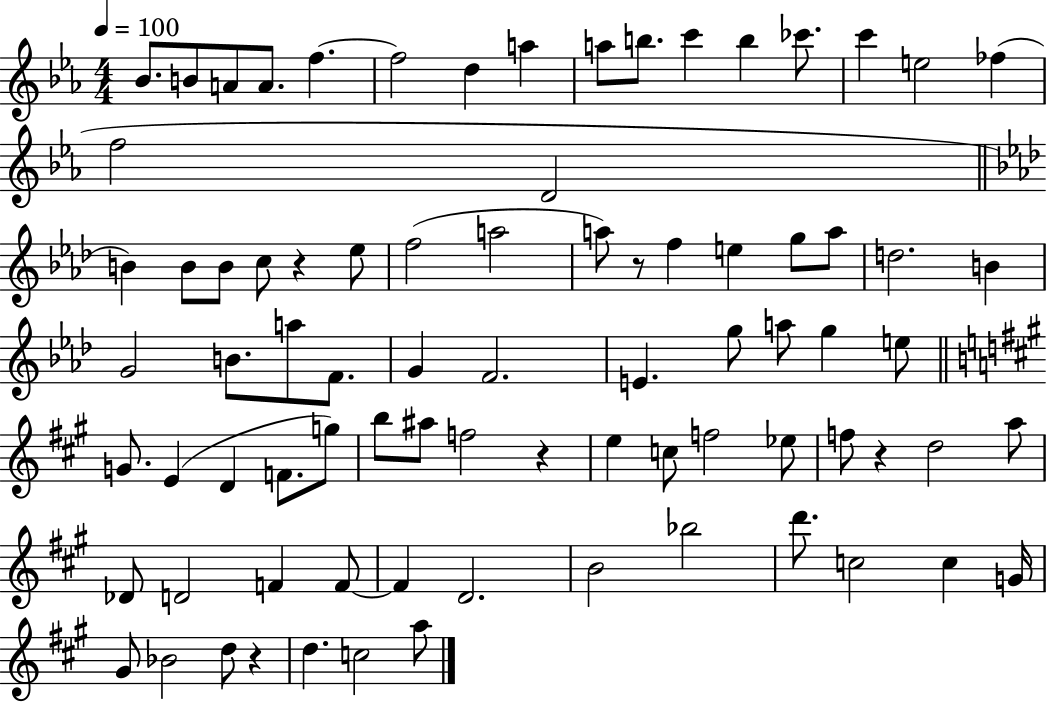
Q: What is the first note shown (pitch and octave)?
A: Bb4